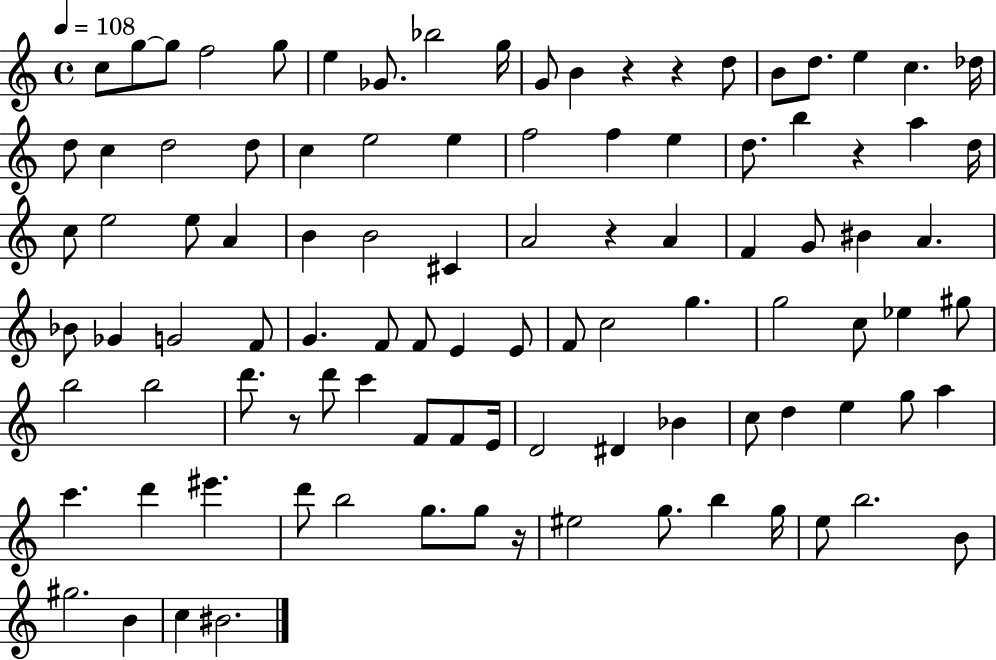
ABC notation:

X:1
T:
M:C
L:1/8
Q:1/4=108
K:C
c g- g f4 g | e2 _G3/2 _b4 =g/2 | G B2 z2 z2 d | B d3/2 e2 c3 _d/2 |
d c2 d4 d | c2 e4 e2 | f4 f2 e2 | d3/2 b2 z2 a2 d/2 |
c e4 e A2 | B2 B4 ^C2 | A4 z2 A2 | F2 G ^B2 A3 |
_B _G2 =G4 F | G3 F F E2 E | F c4 g3 | g4 c _e2 ^g |
b4 b4 | d'3/2 z d' c'2 F F E/2 | D4 ^D2 _B2 | c d2 e2 g a2 |
c'3 d'2 ^e'3 | d' b4 g3/2 g z/2 | ^e4 g3/2 b2 g/2 | e b6 B |
^g6 B2 | c2 ^B6 |]